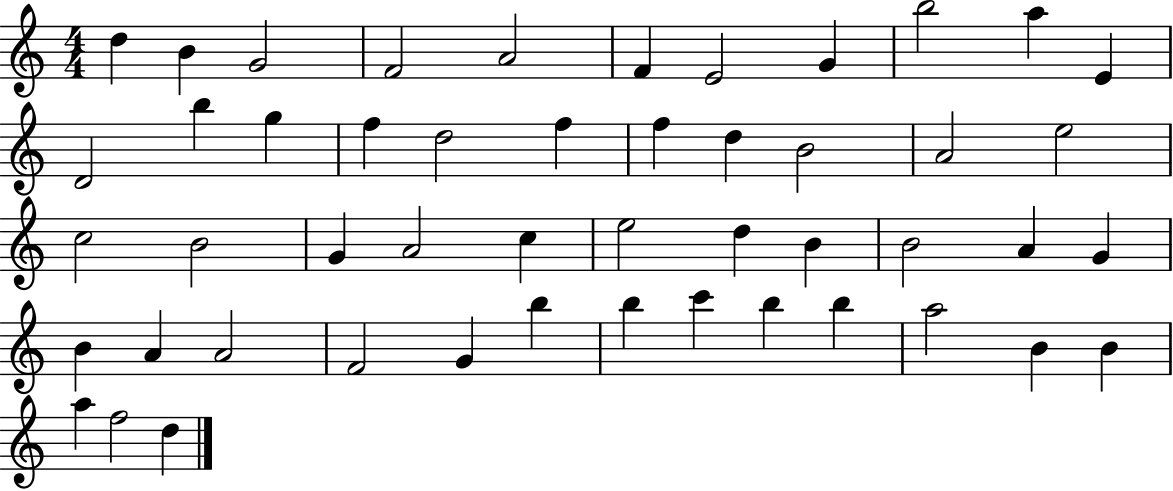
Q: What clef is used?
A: treble